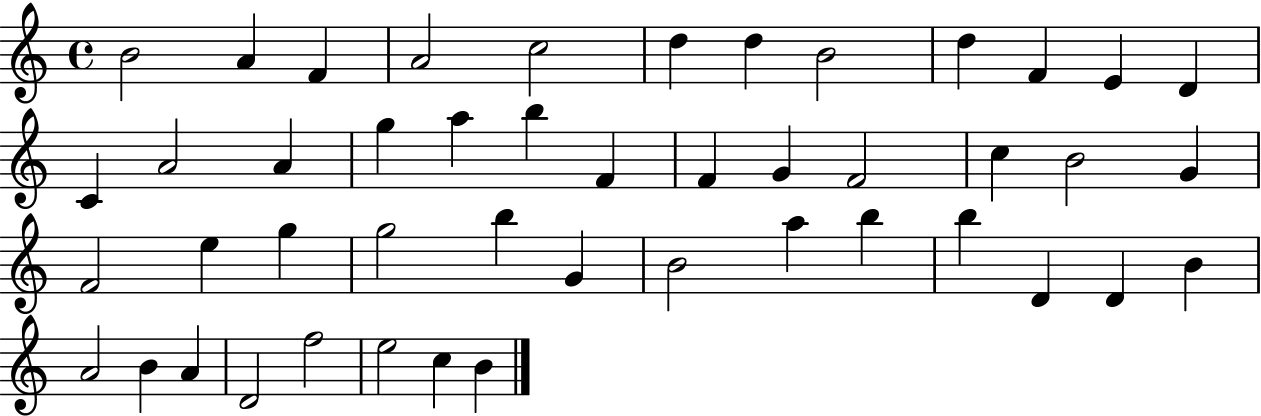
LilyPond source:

{
  \clef treble
  \time 4/4
  \defaultTimeSignature
  \key c \major
  b'2 a'4 f'4 | a'2 c''2 | d''4 d''4 b'2 | d''4 f'4 e'4 d'4 | \break c'4 a'2 a'4 | g''4 a''4 b''4 f'4 | f'4 g'4 f'2 | c''4 b'2 g'4 | \break f'2 e''4 g''4 | g''2 b''4 g'4 | b'2 a''4 b''4 | b''4 d'4 d'4 b'4 | \break a'2 b'4 a'4 | d'2 f''2 | e''2 c''4 b'4 | \bar "|."
}